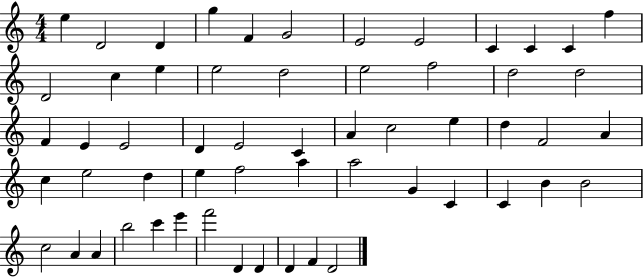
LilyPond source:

{
  \clef treble
  \numericTimeSignature
  \time 4/4
  \key c \major
  e''4 d'2 d'4 | g''4 f'4 g'2 | e'2 e'2 | c'4 c'4 c'4 f''4 | \break d'2 c''4 e''4 | e''2 d''2 | e''2 f''2 | d''2 d''2 | \break f'4 e'4 e'2 | d'4 e'2 c'4 | a'4 c''2 e''4 | d''4 f'2 a'4 | \break c''4 e''2 d''4 | e''4 f''2 a''4 | a''2 g'4 c'4 | c'4 b'4 b'2 | \break c''2 a'4 a'4 | b''2 c'''4 e'''4 | f'''2 d'4 d'4 | d'4 f'4 d'2 | \break \bar "|."
}